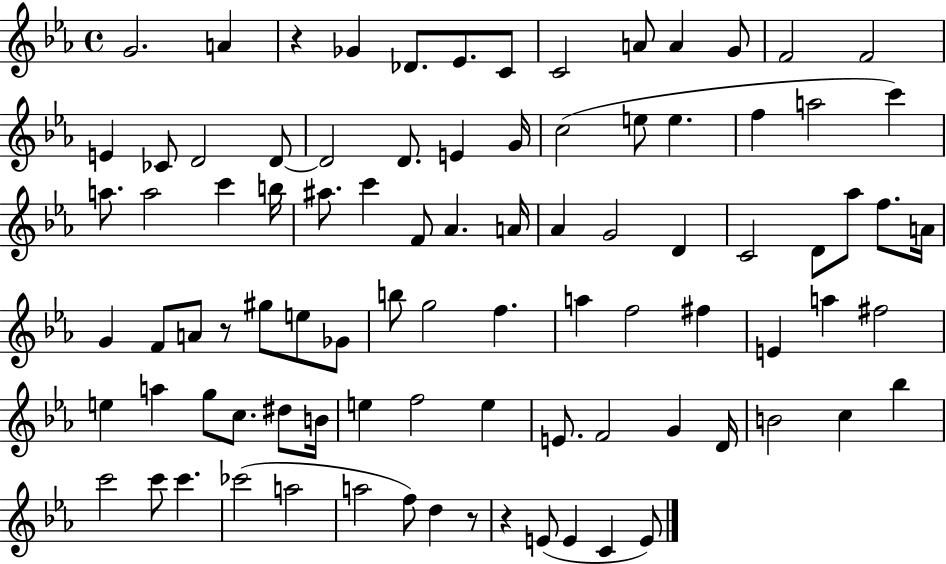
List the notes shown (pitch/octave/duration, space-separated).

G4/h. A4/q R/q Gb4/q Db4/e. Eb4/e. C4/e C4/h A4/e A4/q G4/e F4/h F4/h E4/q Cb4/e D4/h D4/e D4/h D4/e. E4/q G4/s C5/h E5/e E5/q. F5/q A5/h C6/q A5/e. A5/h C6/q B5/s A#5/e. C6/q F4/e Ab4/q. A4/s Ab4/q G4/h D4/q C4/h D4/e Ab5/e F5/e. A4/s G4/q F4/e A4/e R/e G#5/e E5/e Gb4/e B5/e G5/h F5/q. A5/q F5/h F#5/q E4/q A5/q F#5/h E5/q A5/q G5/e C5/e. D#5/e B4/s E5/q F5/h E5/q E4/e. F4/h G4/q D4/s B4/h C5/q Bb5/q C6/h C6/e C6/q. Cb6/h A5/h A5/h F5/e D5/q R/e R/q E4/e E4/q C4/q E4/e